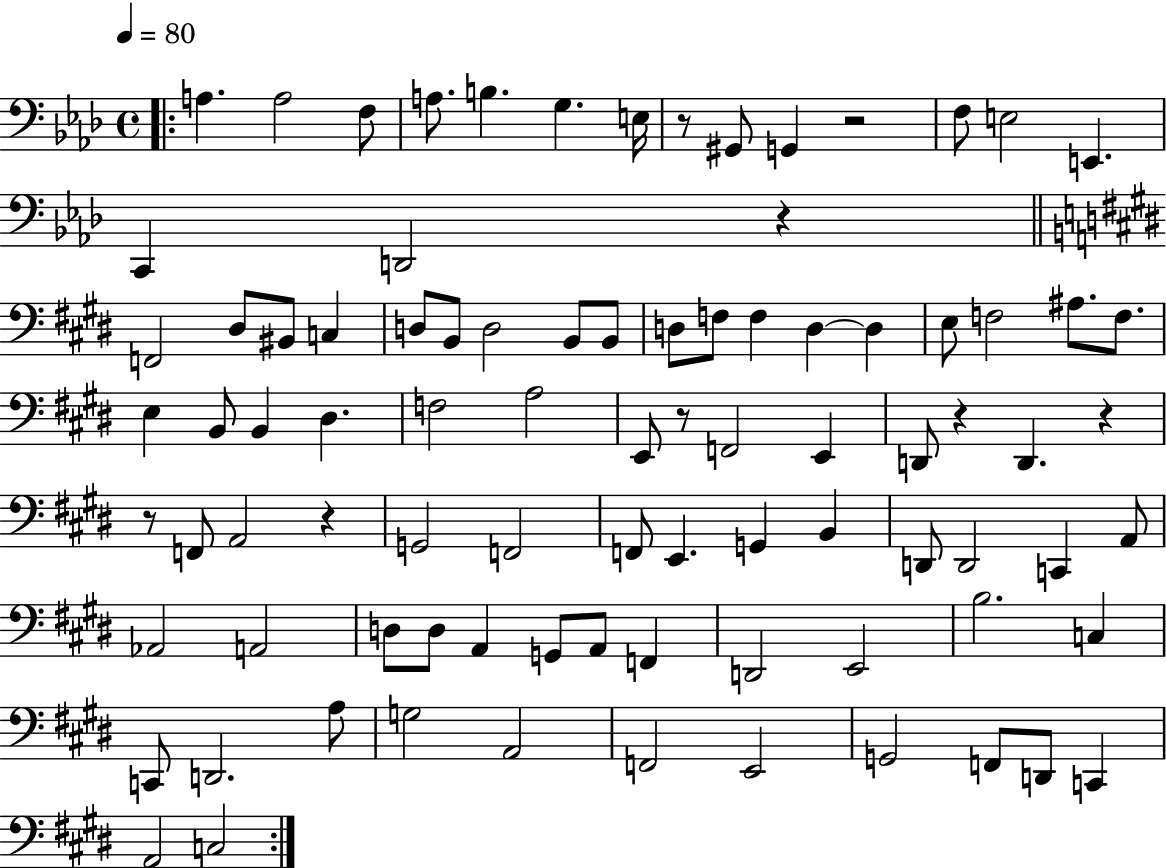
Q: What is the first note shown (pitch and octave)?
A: A3